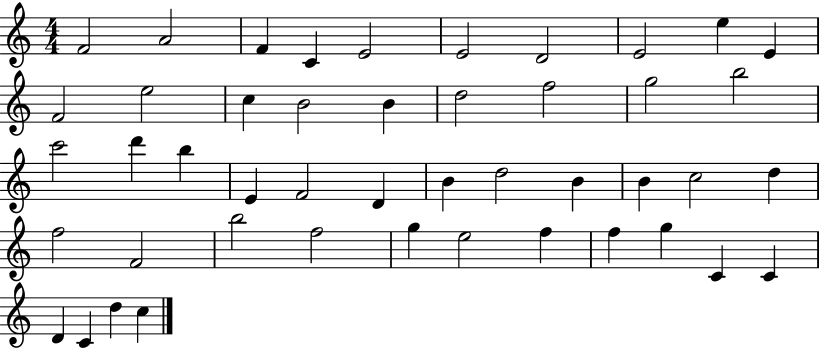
F4/h A4/h F4/q C4/q E4/h E4/h D4/h E4/h E5/q E4/q F4/h E5/h C5/q B4/h B4/q D5/h F5/h G5/h B5/h C6/h D6/q B5/q E4/q F4/h D4/q B4/q D5/h B4/q B4/q C5/h D5/q F5/h F4/h B5/h F5/h G5/q E5/h F5/q F5/q G5/q C4/q C4/q D4/q C4/q D5/q C5/q